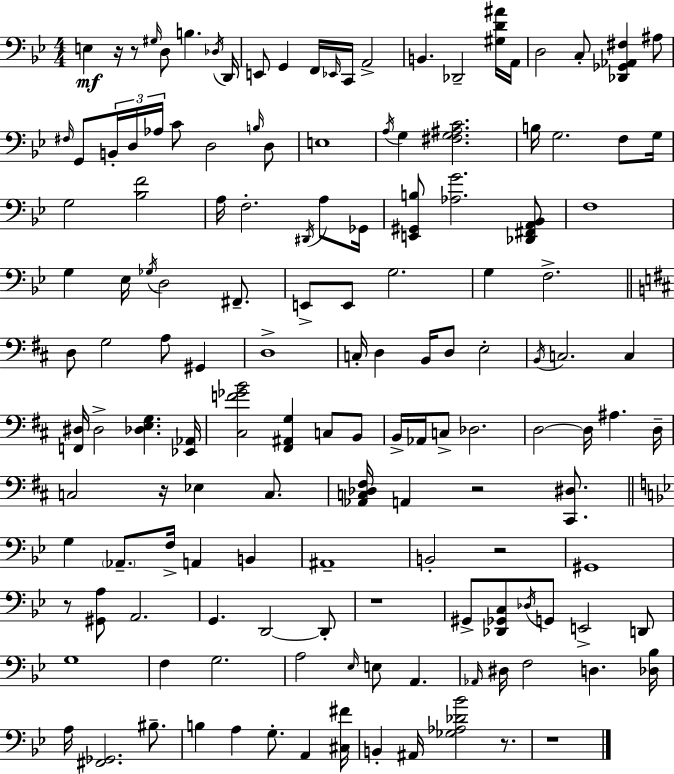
E3/q R/s R/e {G#3/s} D3/e B3/q. {Db3/s} D2/s E2/e G2/q F2/s {Eb2/s} C2/s A2/h B2/q. Db2/h [G#3,D4,A#4]/s A2/s D3/h C3/e [Db2,Gb2,Ab2,F#3]/q A#3/e {F#3/s} G2/e 3(B2/s D3/s Ab3/s) C4/e D3/h {B3/s} D3/e E3/w {A3/s} G3/q [F#3,G3,A#3,C4]/h. B3/s G3/h. F3/e G3/s G3/h [Bb3,F4]/h A3/s F3/h. {D#2/s} A3/e Gb2/s [E2,G#2,B3]/e [Ab3,G4]/h. [Db2,F#2,A2,Bb2]/e F3/w G3/q Eb3/s {Gb3/s} D3/h F#2/e. E2/e E2/e G3/h. G3/q F3/h. D3/e G3/h A3/e G#2/q D3/w C3/s D3/q B2/s D3/e E3/h {B2/s} C3/h. C3/q [F2,D#3]/s D#3/h [Db3,E3,G3]/q. [Eb2,Ab2]/s [C#3,F4,Gb4,B4]/h [F#2,A#2,G3]/q C3/e B2/e B2/s Ab2/s C3/e Db3/h. D3/h D3/s A#3/q. D3/s C3/h R/s Eb3/q C3/e. [Ab2,C3,Db3,F#3]/s A2/q R/h [C#2,D#3]/e. G3/q Ab2/e. F3/s A2/q B2/q A#2/w B2/h R/h G#2/w R/e [G#2,A3]/e A2/h. G2/q. D2/h D2/e R/w G#2/e [Db2,Gb2,C3]/e {Db3/s} G2/e E2/h D2/e G3/w F3/q G3/h. A3/h {Eb3/s} E3/e A2/q. {Ab2/s} D#3/s F3/h D3/q. [Db3,Bb3]/s A3/s [F#2,Gb2]/h. B#3/e. B3/q A3/q G3/e. A2/q [C#3,F#4]/s B2/q A#2/s [Gb3,Ab3,Db4,Bb4]/h R/e. R/w